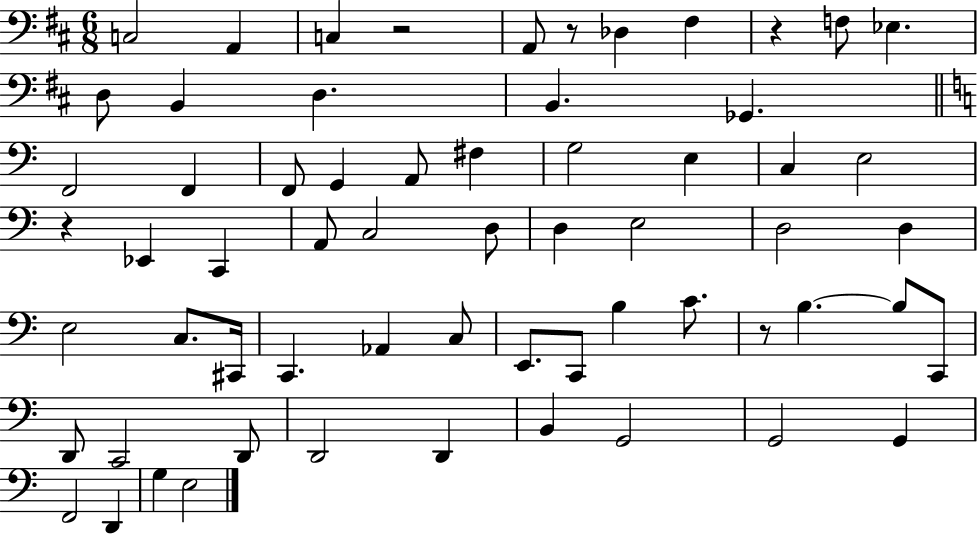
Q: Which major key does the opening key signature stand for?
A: D major